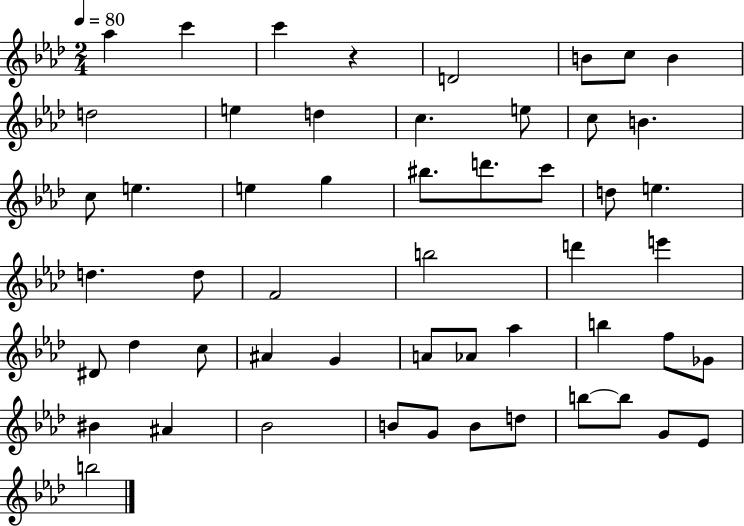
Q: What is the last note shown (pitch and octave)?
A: B5